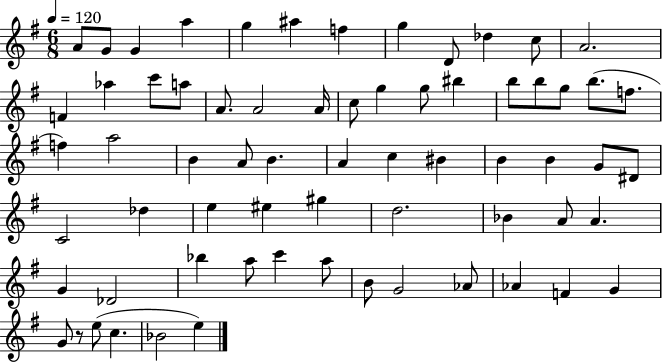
{
  \clef treble
  \numericTimeSignature
  \time 6/8
  \key g \major
  \tempo 4 = 120
  a'8 g'8 g'4 a''4 | g''4 ais''4 f''4 | g''4 d'8 des''4 c''8 | a'2. | \break f'4 aes''4 c'''8 a''8 | a'8. a'2 a'16 | c''8 g''4 g''8 bis''4 | b''8 b''8 g''8 b''8.( f''8. | \break f''4) a''2 | b'4 a'8 b'4. | a'4 c''4 bis'4 | b'4 b'4 g'8 dis'8 | \break c'2 des''4 | e''4 eis''4 gis''4 | d''2. | bes'4 a'8 a'4. | \break g'4 des'2 | bes''4 a''8 c'''4 a''8 | b'8 g'2 aes'8 | aes'4 f'4 g'4 | \break g'8 r8 e''8( c''4. | bes'2 e''4) | \bar "|."
}